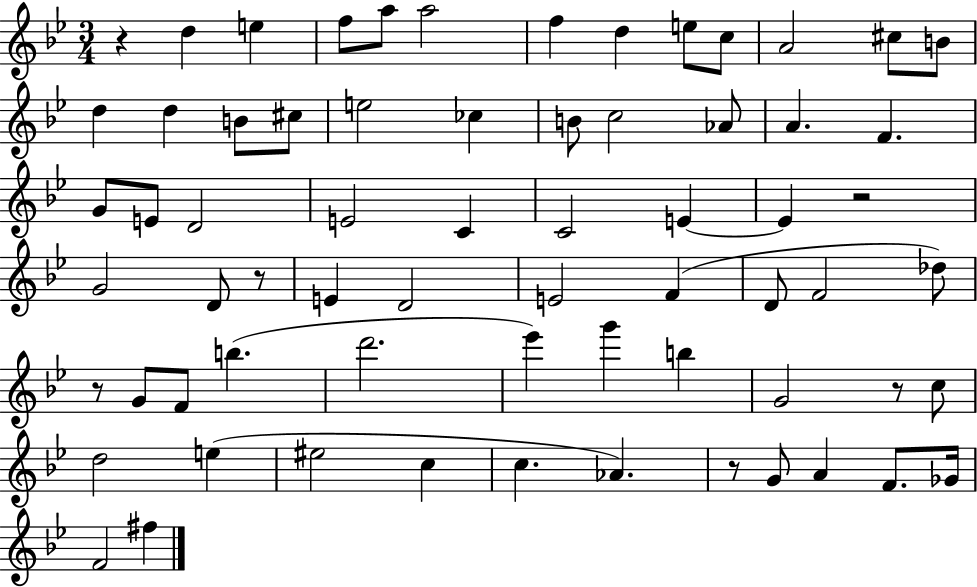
{
  \clef treble
  \numericTimeSignature
  \time 3/4
  \key bes \major
  r4 d''4 e''4 | f''8 a''8 a''2 | f''4 d''4 e''8 c''8 | a'2 cis''8 b'8 | \break d''4 d''4 b'8 cis''8 | e''2 ces''4 | b'8 c''2 aes'8 | a'4. f'4. | \break g'8 e'8 d'2 | e'2 c'4 | c'2 e'4~ | e'4 r2 | \break g'2 d'8 r8 | e'4 d'2 | e'2 f'4( | d'8 f'2 des''8) | \break r8 g'8 f'8 b''4.( | d'''2. | ees'''4) g'''4 b''4 | g'2 r8 c''8 | \break d''2 e''4( | eis''2 c''4 | c''4. aes'4.) | r8 g'8 a'4 f'8. ges'16 | \break f'2 fis''4 | \bar "|."
}